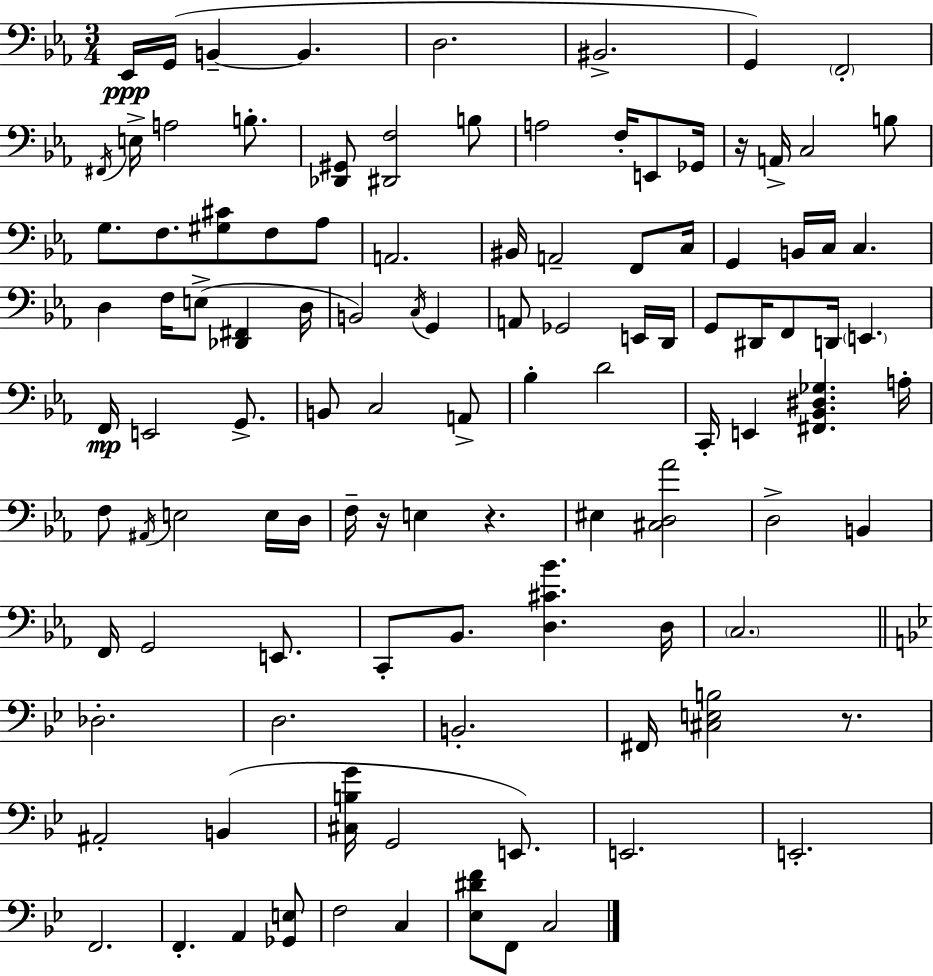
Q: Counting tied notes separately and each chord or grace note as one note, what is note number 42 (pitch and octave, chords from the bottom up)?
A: B2